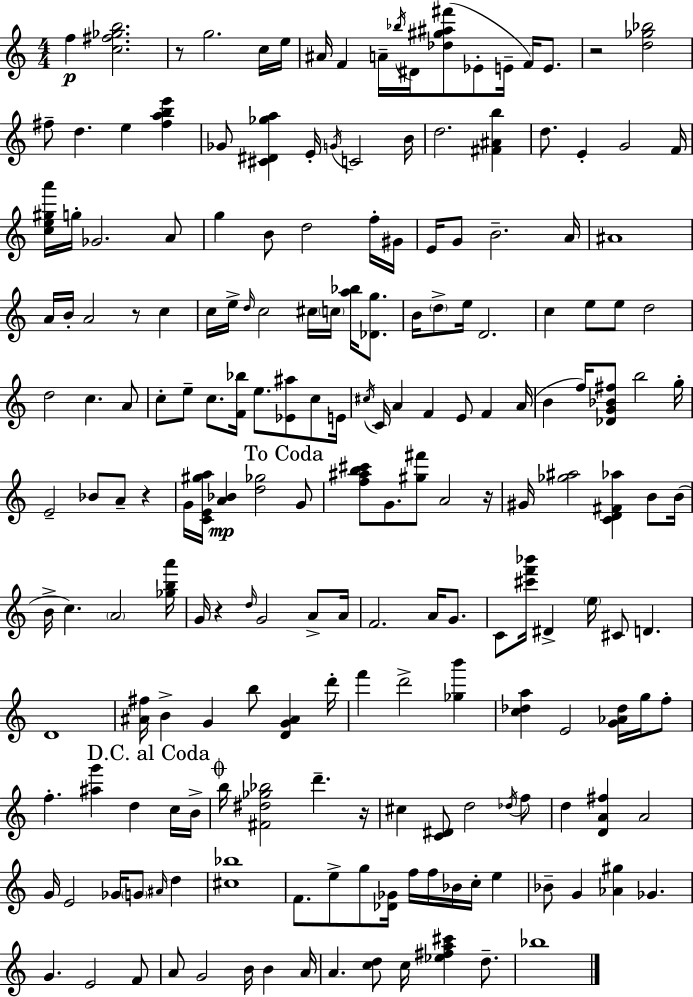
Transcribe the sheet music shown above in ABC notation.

X:1
T:
M:4/4
L:1/8
K:C
!p!f2 [c^f_gb]6 | z g6 c/2 e/2 | ^A/2 F2 !tenuto!=A/2 {/_b/2} ^D/2 ([_d^g^a^f'] ._E !tenuto!=E/2 =F/2) =E3/2 | z4 [d_g_b]4 |
!tenuto!^f d3 e2 [^fabe']2 | _G [^C^D_ga]2 .E/2 {/=G/2} =C4 B/2 | d6 [^F^Ab]2 | d3/2 .E2 G4 F/2 |
[ce^ga']/2 .=g/2 _G6 A | g2 B d4 .f/2 ^G/2 | E/2 G !tenuto!B6 A/2 | ^A8 |
A/2 .B/2 A4 z c2 | c/2 !accent!e/2 {d/2} c4 ^c/2 =c/2 [a_b]/2 [_Dg]3/2 | B/2 !accent!d e/2 D6 | c2 e e d4 |
d4 c3 A | .c !tenuto!e c3/2 [F_b]/2 e3/2 [_E^a] c =E/2 | {/^c/2} =C/2 A2 F2 E F2 (A/2 | B2 f/2) [_DG_B^f] =b4 .g/2 |
!tenuto!E4 _B !tenuto!A z2 | G/2 [CE^ga]/2 !mp![A_B]2 [d_g]4 =G "^To Coda"| [f^ab^c'] G3/2 [^g^f'] =A4 z/2 | ^G/2 [_g^a]4 [CD^F_a]2 B (B/2 |
!accent!B/2 c3) A4 [_gba']/2 | G/2 z2 {d/2} G4 !accent!A A/2 | F6 A/2 G3/2 | C [^c'f'_b']/2 !accent!^D2 e/2 ^C =D3 |
D8 | [^A^f]/2 !accent!B2 G2 b [DG^A]2 .d'/2 | f'2 !accent!d'4 [_gb']2 | [c_da]2 E4 [G_A_d]/2 g/2 .f |
.f3 [^ag']2 d2 c/2 !accent!B/2 "^D.C. al Coda"| !coda!b/2 [^F^d_g_b]4 !tenuto!=d'3 z/2 | ^c2 [=C^D] =d4 {/_d/2} f | d2 [DA^f]2 A4 |
G/2 E4 _G/2 =G {^A/2} d2 | [^c_b]8 | F3/2 !accent!e g [_D_G]/2 f/2 f/2 _B/2 .c/2 e2 | !tenuto!_B G2 [_A^g]2 _G3 |
G3 E4 F | A G4 B/2 B2 A/2 | A3 [cd] c/2 [_e^fa^c']2 !tenuto!d3/2 | _b8 |]